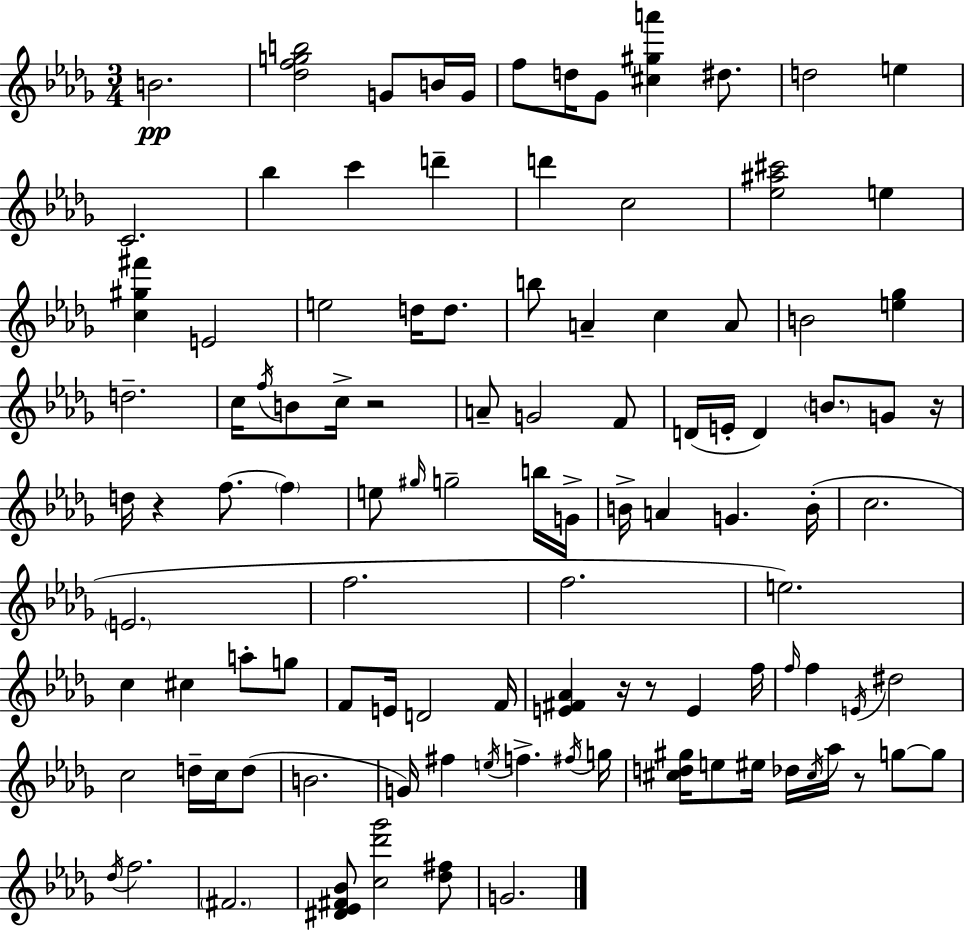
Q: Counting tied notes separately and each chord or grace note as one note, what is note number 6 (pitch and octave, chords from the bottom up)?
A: F5